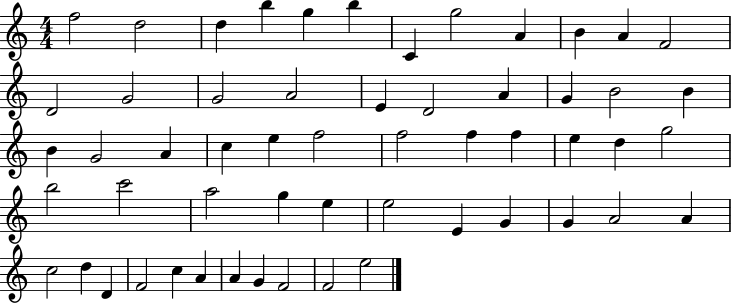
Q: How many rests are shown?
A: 0